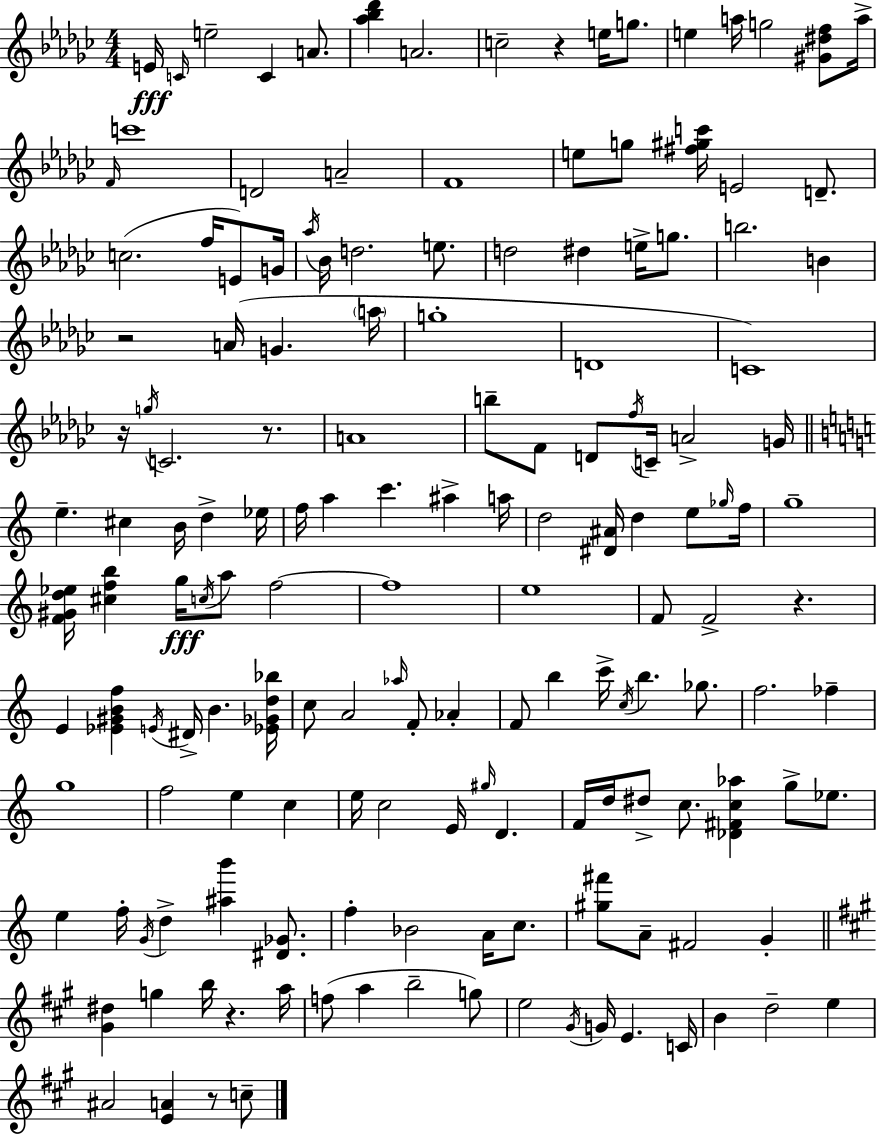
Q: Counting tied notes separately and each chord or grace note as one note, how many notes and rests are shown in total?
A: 157